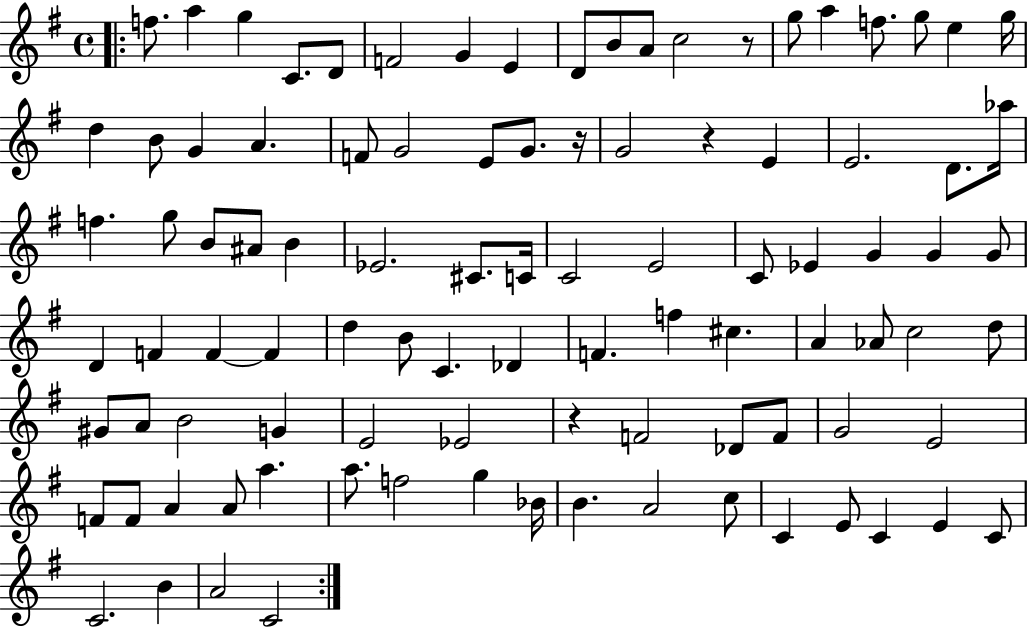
{
  \clef treble
  \time 4/4
  \defaultTimeSignature
  \key g \major
  \repeat volta 2 { \bar ".|:" f''8. a''4 g''4 c'8. d'8 | f'2 g'4 e'4 | d'8 b'8 a'8 c''2 r8 | g''8 a''4 f''8. g''8 e''4 g''16 | \break d''4 b'8 g'4 a'4. | f'8 g'2 e'8 g'8. r16 | g'2 r4 e'4 | e'2. d'8. aes''16 | \break f''4. g''8 b'8 ais'8 b'4 | ees'2. cis'8. c'16 | c'2 e'2 | c'8 ees'4 g'4 g'4 g'8 | \break d'4 f'4 f'4~ f'4 | d''4 b'8 c'4. des'4 | f'4. f''4 cis''4. | a'4 aes'8 c''2 d''8 | \break gis'8 a'8 b'2 g'4 | e'2 ees'2 | r4 f'2 des'8 f'8 | g'2 e'2 | \break f'8 f'8 a'4 a'8 a''4. | a''8. f''2 g''4 bes'16 | b'4. a'2 c''8 | c'4 e'8 c'4 e'4 c'8 | \break c'2. b'4 | a'2 c'2 | }
}